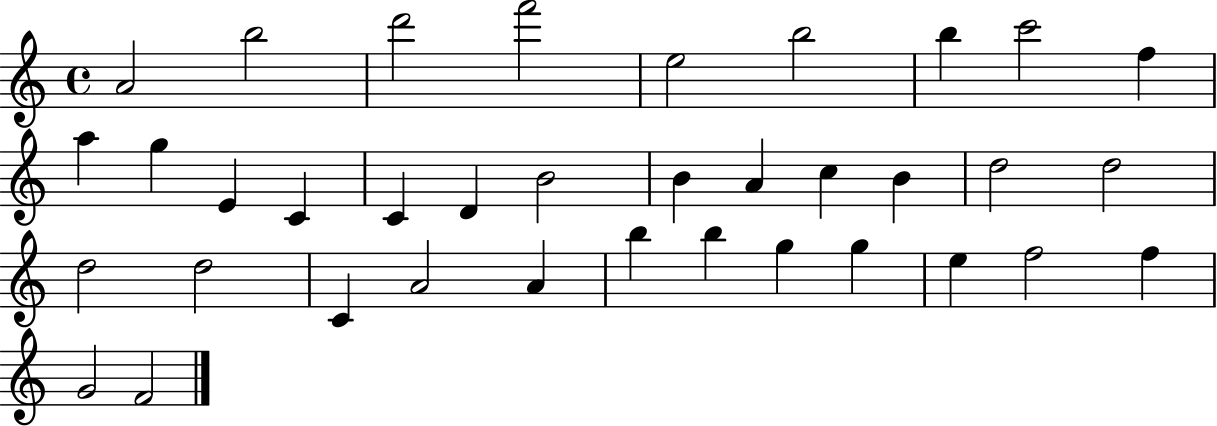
A4/h B5/h D6/h F6/h E5/h B5/h B5/q C6/h F5/q A5/q G5/q E4/q C4/q C4/q D4/q B4/h B4/q A4/q C5/q B4/q D5/h D5/h D5/h D5/h C4/q A4/h A4/q B5/q B5/q G5/q G5/q E5/q F5/h F5/q G4/h F4/h